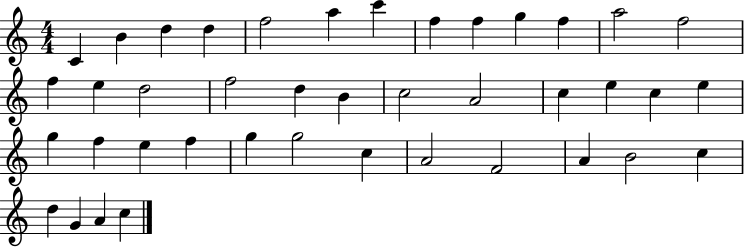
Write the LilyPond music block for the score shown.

{
  \clef treble
  \numericTimeSignature
  \time 4/4
  \key c \major
  c'4 b'4 d''4 d''4 | f''2 a''4 c'''4 | f''4 f''4 g''4 f''4 | a''2 f''2 | \break f''4 e''4 d''2 | f''2 d''4 b'4 | c''2 a'2 | c''4 e''4 c''4 e''4 | \break g''4 f''4 e''4 f''4 | g''4 g''2 c''4 | a'2 f'2 | a'4 b'2 c''4 | \break d''4 g'4 a'4 c''4 | \bar "|."
}